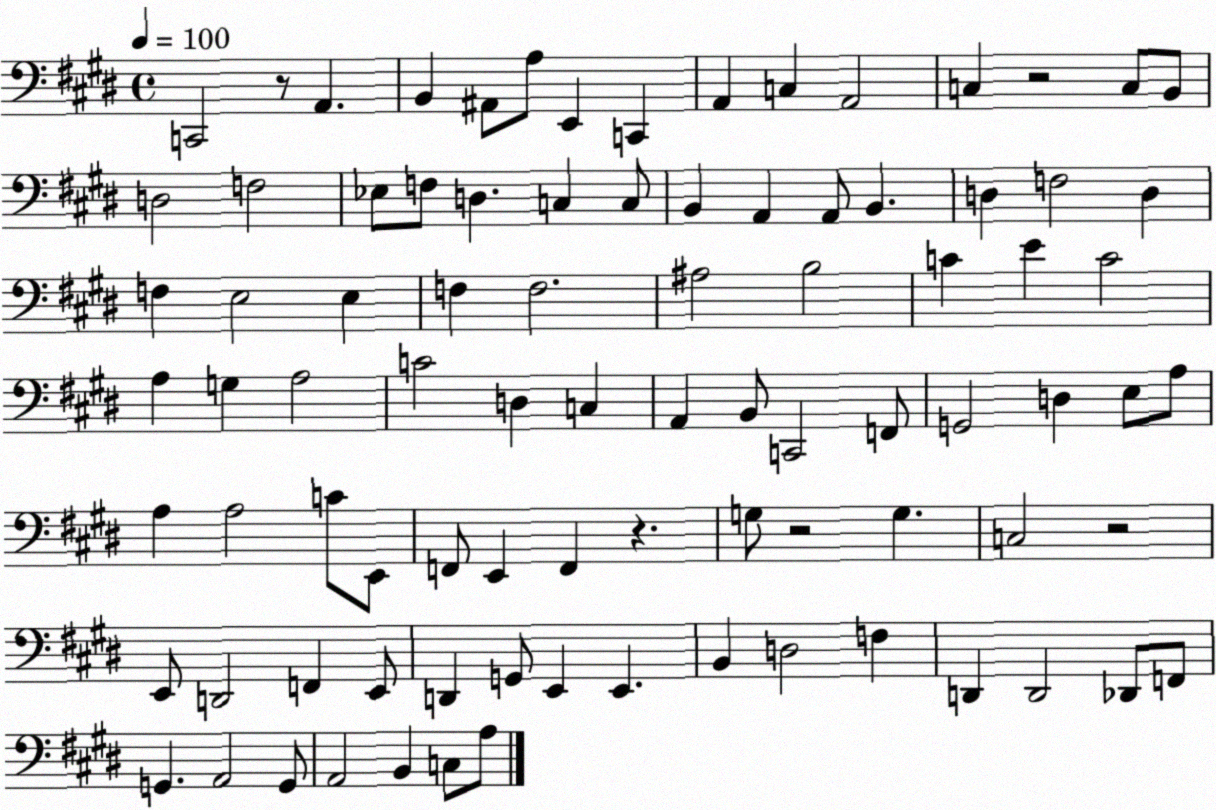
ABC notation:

X:1
T:
M:C
L:1/8
Q:1/4=100
K:E clef=bass
=C,,4 z A,,3 | B,,2 ^A,, =A, E,,2 =C,,2 | A,,2 =C,2 A,,4 | =C,2 z4 =C, B,, |
=D,4 =F,4 | _E, =F, =D,3 =C,2 =C, | B,,2 A,,2 A,, B,,3 | =D,2 =F,4 =D,2 |
=F,2 E,4 E,2 | =F,2 =F,6 | ^A,4 B,4 | =C2 E2 =C4 |
A,2 =G,2 A,4 | =C4 =D,2 =C,2 | A,,2 B,, =C,,4 =F,, | =G,,4 =D,2 E, A, |
A,2 A,4 =C E,, | =F,, E,,2 =F,,2 z3 | =G, z4 =G,3 | =C,4 z4 |
E,, =D,,4 =F,,2 E,, | =D,,2 =G,, E,,2 E,,3 | B,,2 =D,4 =F,2 | =D,,2 =D,,4 _D,, =F,, |
=G,,3 A,,4 =G,, | A,,4 B,,2 =C, A, |]